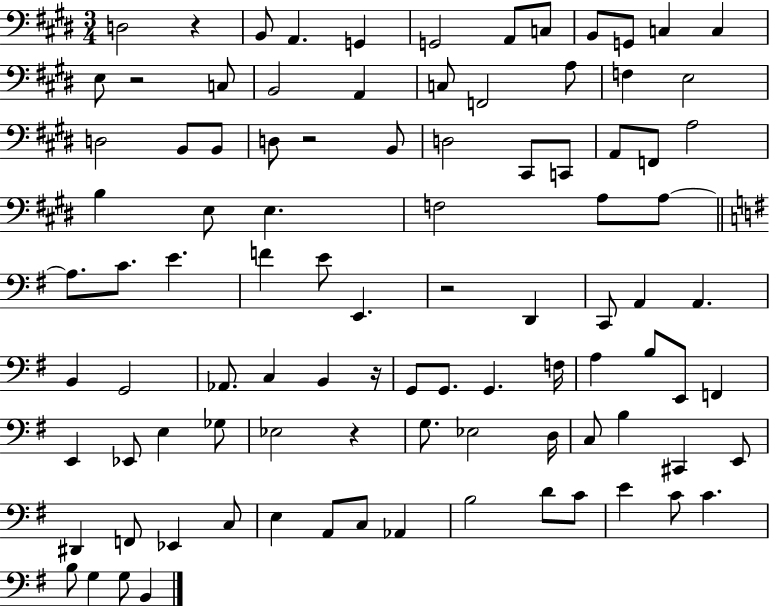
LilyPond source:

{
  \clef bass
  \numericTimeSignature
  \time 3/4
  \key e \major
  d2 r4 | b,8 a,4. g,4 | g,2 a,8 c8 | b,8 g,8 c4 c4 | \break e8 r2 c8 | b,2 a,4 | c8 f,2 a8 | f4 e2 | \break d2 b,8 b,8 | d8 r2 b,8 | d2 cis,8 c,8 | a,8 f,8 a2 | \break b4 e8 e4. | f2 a8 a8~ | \bar "||" \break \key g \major a8. c'8. e'4. | f'4 e'8 e,4. | r2 d,4 | c,8 a,4 a,4. | \break b,4 g,2 | aes,8. c4 b,4 r16 | g,8 g,8. g,4. f16 | a4 b8 e,8 f,4 | \break e,4 ees,8 e4 ges8 | ees2 r4 | g8. ees2 d16 | c8 b4 cis,4 e,8 | \break dis,4 f,8 ees,4 c8 | e4 a,8 c8 aes,4 | b2 d'8 c'8 | e'4 c'8 c'4. | \break b8 g4 g8 b,4 | \bar "|."
}